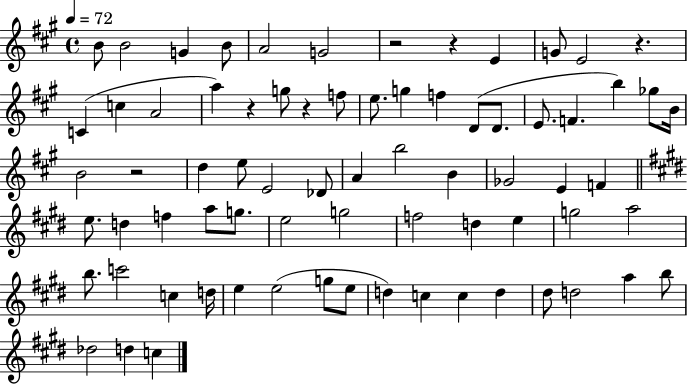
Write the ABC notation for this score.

X:1
T:
M:C
L:1/8
Q:1/4=72
K:A
B B4 =G2 B | A4 =G4 | z4 z2 E2 | =G E4 z3 |
(=C2 =c2 A4 | a2) z2 =g z2 =f | e3/2 =g2 =f2 (D D3/2 | E3/2 =F3 b2) _g B/2 |
B4 z4 | d2 e E4 _D | A2 b4 B2 | _G4 E2 =F2 ||
K:E
e3/2 =d2 =f2 a =g3/2 | e4 =g4 | =f4 =d2 e2 | =g4 a4 |
b3/2 =c'4 =c2 =d/2 | e2 (e4 =g e | =d2) =c2 =c2 =d2 | d =d4 a2 b |
_d4 =d2 =c2 |]